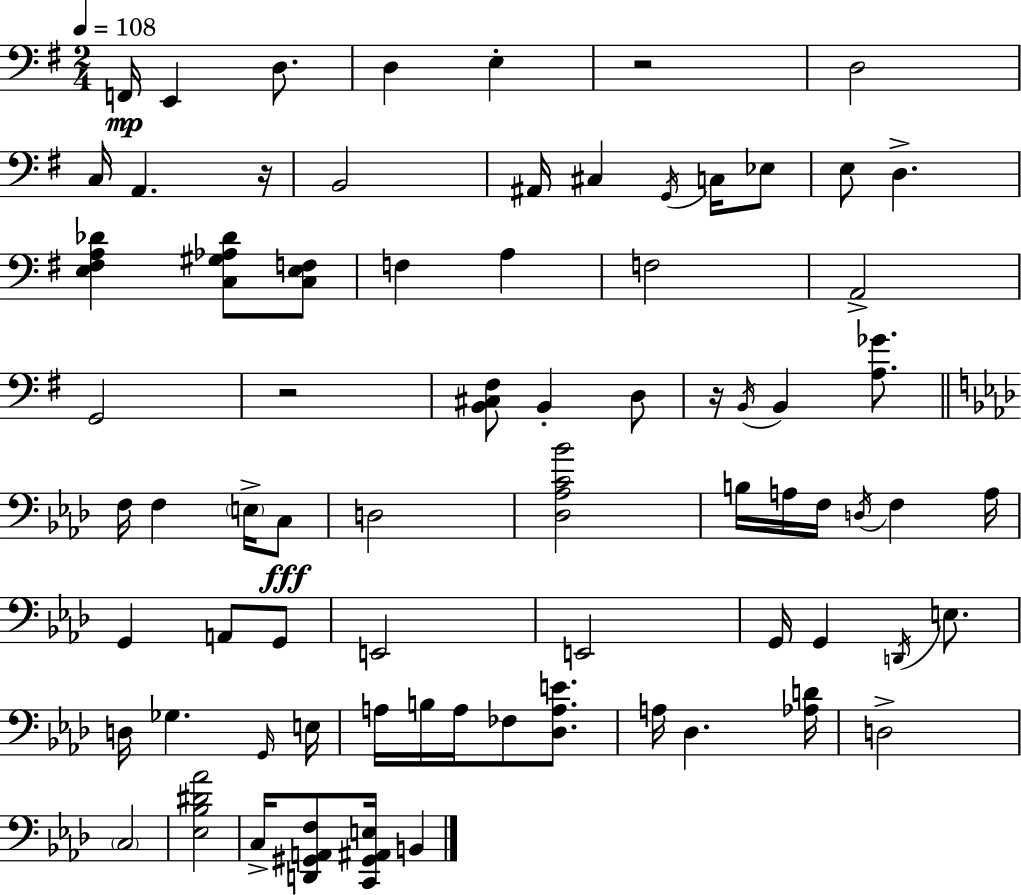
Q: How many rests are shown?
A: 4